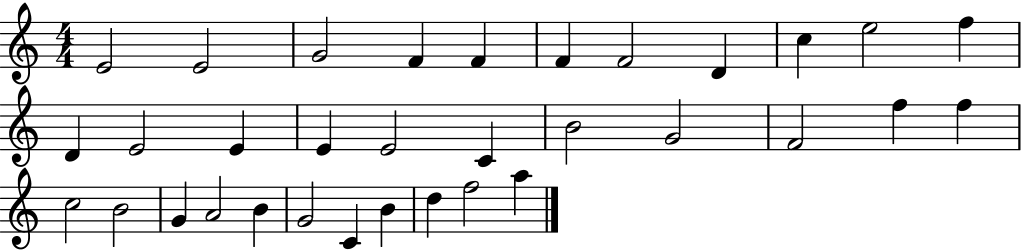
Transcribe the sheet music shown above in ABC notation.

X:1
T:
M:4/4
L:1/8
K:C
E4 E4 | G4 F2 F2 | F2 F4 D2 | c2 e4 f2 |
D2 E4 E2 | E2 E4 C2 | B4 G4 | F4 f2 f2 |
c4 B4 | G2 A4 B2 | G4 C2 B2 | d2 f4 a2 |]